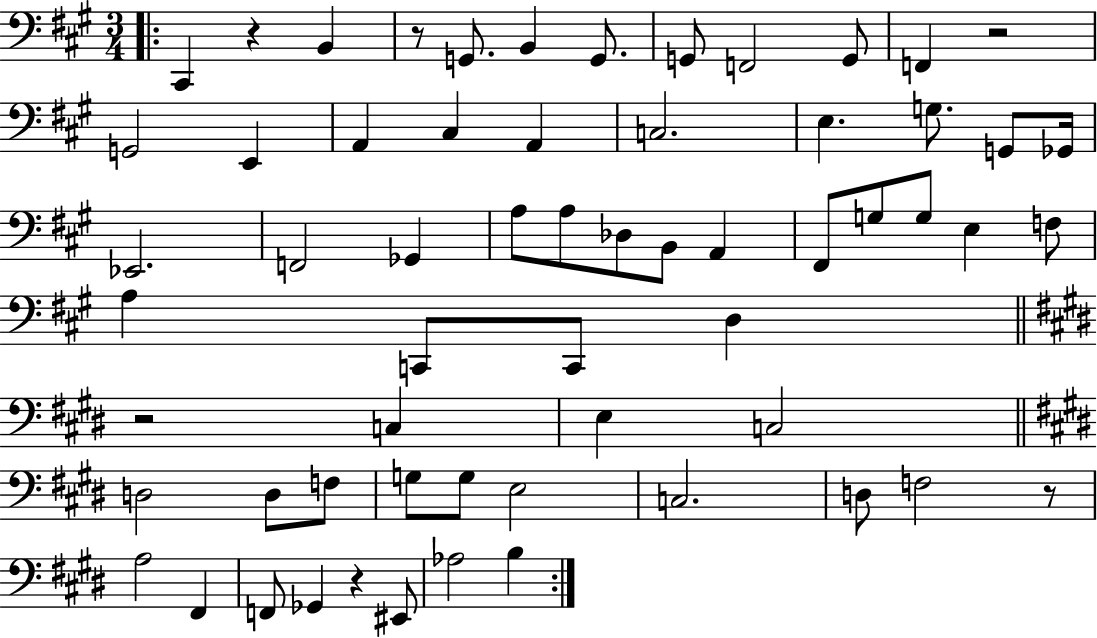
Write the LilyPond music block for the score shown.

{
  \clef bass
  \numericTimeSignature
  \time 3/4
  \key a \major
  \repeat volta 2 { \bar ".|:" cis,4 r4 b,4 | r8 g,8. b,4 g,8. | g,8 f,2 g,8 | f,4 r2 | \break g,2 e,4 | a,4 cis4 a,4 | c2. | e4. g8. g,8 ges,16 | \break ees,2. | f,2 ges,4 | a8 a8 des8 b,8 a,4 | fis,8 g8 g8 e4 f8 | \break a4 c,8 c,8 d4 | \bar "||" \break \key e \major r2 c4 | e4 c2 | \bar "||" \break \key e \major d2 d8 f8 | g8 g8 e2 | c2. | d8 f2 r8 | \break a2 fis,4 | f,8 ges,4 r4 eis,8 | aes2 b4 | }
}